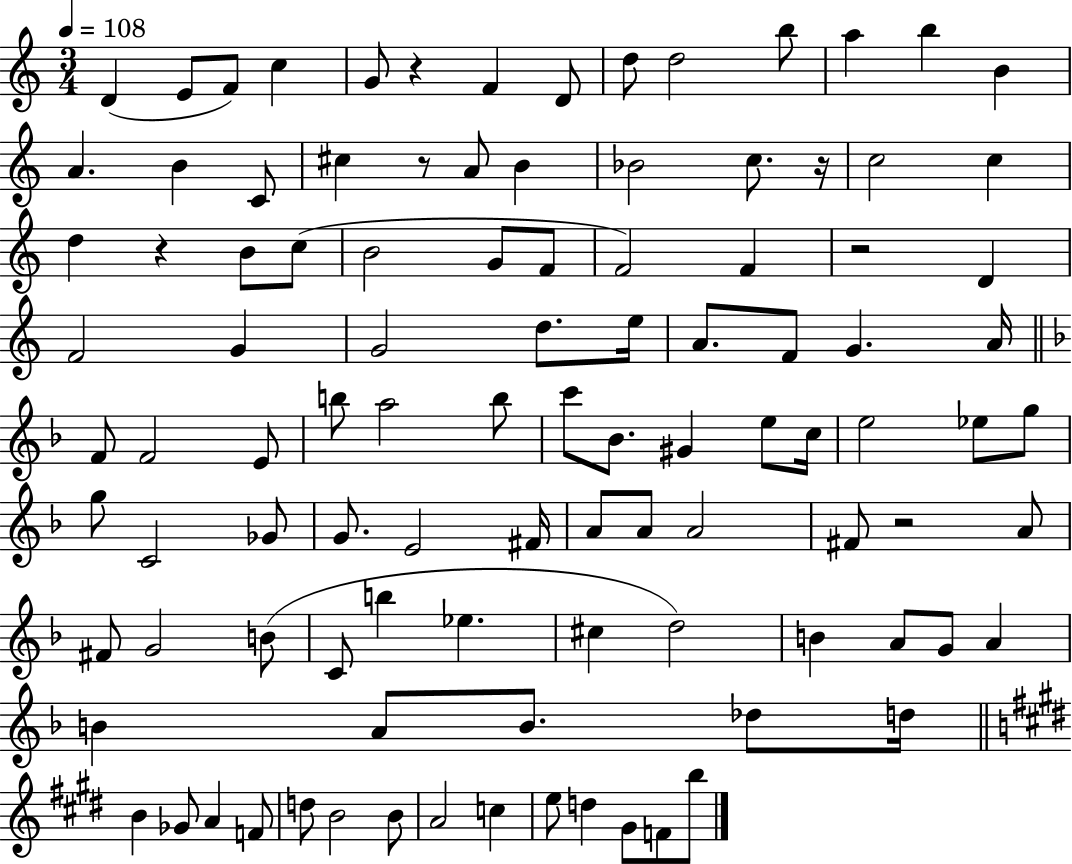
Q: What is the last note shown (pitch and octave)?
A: B5